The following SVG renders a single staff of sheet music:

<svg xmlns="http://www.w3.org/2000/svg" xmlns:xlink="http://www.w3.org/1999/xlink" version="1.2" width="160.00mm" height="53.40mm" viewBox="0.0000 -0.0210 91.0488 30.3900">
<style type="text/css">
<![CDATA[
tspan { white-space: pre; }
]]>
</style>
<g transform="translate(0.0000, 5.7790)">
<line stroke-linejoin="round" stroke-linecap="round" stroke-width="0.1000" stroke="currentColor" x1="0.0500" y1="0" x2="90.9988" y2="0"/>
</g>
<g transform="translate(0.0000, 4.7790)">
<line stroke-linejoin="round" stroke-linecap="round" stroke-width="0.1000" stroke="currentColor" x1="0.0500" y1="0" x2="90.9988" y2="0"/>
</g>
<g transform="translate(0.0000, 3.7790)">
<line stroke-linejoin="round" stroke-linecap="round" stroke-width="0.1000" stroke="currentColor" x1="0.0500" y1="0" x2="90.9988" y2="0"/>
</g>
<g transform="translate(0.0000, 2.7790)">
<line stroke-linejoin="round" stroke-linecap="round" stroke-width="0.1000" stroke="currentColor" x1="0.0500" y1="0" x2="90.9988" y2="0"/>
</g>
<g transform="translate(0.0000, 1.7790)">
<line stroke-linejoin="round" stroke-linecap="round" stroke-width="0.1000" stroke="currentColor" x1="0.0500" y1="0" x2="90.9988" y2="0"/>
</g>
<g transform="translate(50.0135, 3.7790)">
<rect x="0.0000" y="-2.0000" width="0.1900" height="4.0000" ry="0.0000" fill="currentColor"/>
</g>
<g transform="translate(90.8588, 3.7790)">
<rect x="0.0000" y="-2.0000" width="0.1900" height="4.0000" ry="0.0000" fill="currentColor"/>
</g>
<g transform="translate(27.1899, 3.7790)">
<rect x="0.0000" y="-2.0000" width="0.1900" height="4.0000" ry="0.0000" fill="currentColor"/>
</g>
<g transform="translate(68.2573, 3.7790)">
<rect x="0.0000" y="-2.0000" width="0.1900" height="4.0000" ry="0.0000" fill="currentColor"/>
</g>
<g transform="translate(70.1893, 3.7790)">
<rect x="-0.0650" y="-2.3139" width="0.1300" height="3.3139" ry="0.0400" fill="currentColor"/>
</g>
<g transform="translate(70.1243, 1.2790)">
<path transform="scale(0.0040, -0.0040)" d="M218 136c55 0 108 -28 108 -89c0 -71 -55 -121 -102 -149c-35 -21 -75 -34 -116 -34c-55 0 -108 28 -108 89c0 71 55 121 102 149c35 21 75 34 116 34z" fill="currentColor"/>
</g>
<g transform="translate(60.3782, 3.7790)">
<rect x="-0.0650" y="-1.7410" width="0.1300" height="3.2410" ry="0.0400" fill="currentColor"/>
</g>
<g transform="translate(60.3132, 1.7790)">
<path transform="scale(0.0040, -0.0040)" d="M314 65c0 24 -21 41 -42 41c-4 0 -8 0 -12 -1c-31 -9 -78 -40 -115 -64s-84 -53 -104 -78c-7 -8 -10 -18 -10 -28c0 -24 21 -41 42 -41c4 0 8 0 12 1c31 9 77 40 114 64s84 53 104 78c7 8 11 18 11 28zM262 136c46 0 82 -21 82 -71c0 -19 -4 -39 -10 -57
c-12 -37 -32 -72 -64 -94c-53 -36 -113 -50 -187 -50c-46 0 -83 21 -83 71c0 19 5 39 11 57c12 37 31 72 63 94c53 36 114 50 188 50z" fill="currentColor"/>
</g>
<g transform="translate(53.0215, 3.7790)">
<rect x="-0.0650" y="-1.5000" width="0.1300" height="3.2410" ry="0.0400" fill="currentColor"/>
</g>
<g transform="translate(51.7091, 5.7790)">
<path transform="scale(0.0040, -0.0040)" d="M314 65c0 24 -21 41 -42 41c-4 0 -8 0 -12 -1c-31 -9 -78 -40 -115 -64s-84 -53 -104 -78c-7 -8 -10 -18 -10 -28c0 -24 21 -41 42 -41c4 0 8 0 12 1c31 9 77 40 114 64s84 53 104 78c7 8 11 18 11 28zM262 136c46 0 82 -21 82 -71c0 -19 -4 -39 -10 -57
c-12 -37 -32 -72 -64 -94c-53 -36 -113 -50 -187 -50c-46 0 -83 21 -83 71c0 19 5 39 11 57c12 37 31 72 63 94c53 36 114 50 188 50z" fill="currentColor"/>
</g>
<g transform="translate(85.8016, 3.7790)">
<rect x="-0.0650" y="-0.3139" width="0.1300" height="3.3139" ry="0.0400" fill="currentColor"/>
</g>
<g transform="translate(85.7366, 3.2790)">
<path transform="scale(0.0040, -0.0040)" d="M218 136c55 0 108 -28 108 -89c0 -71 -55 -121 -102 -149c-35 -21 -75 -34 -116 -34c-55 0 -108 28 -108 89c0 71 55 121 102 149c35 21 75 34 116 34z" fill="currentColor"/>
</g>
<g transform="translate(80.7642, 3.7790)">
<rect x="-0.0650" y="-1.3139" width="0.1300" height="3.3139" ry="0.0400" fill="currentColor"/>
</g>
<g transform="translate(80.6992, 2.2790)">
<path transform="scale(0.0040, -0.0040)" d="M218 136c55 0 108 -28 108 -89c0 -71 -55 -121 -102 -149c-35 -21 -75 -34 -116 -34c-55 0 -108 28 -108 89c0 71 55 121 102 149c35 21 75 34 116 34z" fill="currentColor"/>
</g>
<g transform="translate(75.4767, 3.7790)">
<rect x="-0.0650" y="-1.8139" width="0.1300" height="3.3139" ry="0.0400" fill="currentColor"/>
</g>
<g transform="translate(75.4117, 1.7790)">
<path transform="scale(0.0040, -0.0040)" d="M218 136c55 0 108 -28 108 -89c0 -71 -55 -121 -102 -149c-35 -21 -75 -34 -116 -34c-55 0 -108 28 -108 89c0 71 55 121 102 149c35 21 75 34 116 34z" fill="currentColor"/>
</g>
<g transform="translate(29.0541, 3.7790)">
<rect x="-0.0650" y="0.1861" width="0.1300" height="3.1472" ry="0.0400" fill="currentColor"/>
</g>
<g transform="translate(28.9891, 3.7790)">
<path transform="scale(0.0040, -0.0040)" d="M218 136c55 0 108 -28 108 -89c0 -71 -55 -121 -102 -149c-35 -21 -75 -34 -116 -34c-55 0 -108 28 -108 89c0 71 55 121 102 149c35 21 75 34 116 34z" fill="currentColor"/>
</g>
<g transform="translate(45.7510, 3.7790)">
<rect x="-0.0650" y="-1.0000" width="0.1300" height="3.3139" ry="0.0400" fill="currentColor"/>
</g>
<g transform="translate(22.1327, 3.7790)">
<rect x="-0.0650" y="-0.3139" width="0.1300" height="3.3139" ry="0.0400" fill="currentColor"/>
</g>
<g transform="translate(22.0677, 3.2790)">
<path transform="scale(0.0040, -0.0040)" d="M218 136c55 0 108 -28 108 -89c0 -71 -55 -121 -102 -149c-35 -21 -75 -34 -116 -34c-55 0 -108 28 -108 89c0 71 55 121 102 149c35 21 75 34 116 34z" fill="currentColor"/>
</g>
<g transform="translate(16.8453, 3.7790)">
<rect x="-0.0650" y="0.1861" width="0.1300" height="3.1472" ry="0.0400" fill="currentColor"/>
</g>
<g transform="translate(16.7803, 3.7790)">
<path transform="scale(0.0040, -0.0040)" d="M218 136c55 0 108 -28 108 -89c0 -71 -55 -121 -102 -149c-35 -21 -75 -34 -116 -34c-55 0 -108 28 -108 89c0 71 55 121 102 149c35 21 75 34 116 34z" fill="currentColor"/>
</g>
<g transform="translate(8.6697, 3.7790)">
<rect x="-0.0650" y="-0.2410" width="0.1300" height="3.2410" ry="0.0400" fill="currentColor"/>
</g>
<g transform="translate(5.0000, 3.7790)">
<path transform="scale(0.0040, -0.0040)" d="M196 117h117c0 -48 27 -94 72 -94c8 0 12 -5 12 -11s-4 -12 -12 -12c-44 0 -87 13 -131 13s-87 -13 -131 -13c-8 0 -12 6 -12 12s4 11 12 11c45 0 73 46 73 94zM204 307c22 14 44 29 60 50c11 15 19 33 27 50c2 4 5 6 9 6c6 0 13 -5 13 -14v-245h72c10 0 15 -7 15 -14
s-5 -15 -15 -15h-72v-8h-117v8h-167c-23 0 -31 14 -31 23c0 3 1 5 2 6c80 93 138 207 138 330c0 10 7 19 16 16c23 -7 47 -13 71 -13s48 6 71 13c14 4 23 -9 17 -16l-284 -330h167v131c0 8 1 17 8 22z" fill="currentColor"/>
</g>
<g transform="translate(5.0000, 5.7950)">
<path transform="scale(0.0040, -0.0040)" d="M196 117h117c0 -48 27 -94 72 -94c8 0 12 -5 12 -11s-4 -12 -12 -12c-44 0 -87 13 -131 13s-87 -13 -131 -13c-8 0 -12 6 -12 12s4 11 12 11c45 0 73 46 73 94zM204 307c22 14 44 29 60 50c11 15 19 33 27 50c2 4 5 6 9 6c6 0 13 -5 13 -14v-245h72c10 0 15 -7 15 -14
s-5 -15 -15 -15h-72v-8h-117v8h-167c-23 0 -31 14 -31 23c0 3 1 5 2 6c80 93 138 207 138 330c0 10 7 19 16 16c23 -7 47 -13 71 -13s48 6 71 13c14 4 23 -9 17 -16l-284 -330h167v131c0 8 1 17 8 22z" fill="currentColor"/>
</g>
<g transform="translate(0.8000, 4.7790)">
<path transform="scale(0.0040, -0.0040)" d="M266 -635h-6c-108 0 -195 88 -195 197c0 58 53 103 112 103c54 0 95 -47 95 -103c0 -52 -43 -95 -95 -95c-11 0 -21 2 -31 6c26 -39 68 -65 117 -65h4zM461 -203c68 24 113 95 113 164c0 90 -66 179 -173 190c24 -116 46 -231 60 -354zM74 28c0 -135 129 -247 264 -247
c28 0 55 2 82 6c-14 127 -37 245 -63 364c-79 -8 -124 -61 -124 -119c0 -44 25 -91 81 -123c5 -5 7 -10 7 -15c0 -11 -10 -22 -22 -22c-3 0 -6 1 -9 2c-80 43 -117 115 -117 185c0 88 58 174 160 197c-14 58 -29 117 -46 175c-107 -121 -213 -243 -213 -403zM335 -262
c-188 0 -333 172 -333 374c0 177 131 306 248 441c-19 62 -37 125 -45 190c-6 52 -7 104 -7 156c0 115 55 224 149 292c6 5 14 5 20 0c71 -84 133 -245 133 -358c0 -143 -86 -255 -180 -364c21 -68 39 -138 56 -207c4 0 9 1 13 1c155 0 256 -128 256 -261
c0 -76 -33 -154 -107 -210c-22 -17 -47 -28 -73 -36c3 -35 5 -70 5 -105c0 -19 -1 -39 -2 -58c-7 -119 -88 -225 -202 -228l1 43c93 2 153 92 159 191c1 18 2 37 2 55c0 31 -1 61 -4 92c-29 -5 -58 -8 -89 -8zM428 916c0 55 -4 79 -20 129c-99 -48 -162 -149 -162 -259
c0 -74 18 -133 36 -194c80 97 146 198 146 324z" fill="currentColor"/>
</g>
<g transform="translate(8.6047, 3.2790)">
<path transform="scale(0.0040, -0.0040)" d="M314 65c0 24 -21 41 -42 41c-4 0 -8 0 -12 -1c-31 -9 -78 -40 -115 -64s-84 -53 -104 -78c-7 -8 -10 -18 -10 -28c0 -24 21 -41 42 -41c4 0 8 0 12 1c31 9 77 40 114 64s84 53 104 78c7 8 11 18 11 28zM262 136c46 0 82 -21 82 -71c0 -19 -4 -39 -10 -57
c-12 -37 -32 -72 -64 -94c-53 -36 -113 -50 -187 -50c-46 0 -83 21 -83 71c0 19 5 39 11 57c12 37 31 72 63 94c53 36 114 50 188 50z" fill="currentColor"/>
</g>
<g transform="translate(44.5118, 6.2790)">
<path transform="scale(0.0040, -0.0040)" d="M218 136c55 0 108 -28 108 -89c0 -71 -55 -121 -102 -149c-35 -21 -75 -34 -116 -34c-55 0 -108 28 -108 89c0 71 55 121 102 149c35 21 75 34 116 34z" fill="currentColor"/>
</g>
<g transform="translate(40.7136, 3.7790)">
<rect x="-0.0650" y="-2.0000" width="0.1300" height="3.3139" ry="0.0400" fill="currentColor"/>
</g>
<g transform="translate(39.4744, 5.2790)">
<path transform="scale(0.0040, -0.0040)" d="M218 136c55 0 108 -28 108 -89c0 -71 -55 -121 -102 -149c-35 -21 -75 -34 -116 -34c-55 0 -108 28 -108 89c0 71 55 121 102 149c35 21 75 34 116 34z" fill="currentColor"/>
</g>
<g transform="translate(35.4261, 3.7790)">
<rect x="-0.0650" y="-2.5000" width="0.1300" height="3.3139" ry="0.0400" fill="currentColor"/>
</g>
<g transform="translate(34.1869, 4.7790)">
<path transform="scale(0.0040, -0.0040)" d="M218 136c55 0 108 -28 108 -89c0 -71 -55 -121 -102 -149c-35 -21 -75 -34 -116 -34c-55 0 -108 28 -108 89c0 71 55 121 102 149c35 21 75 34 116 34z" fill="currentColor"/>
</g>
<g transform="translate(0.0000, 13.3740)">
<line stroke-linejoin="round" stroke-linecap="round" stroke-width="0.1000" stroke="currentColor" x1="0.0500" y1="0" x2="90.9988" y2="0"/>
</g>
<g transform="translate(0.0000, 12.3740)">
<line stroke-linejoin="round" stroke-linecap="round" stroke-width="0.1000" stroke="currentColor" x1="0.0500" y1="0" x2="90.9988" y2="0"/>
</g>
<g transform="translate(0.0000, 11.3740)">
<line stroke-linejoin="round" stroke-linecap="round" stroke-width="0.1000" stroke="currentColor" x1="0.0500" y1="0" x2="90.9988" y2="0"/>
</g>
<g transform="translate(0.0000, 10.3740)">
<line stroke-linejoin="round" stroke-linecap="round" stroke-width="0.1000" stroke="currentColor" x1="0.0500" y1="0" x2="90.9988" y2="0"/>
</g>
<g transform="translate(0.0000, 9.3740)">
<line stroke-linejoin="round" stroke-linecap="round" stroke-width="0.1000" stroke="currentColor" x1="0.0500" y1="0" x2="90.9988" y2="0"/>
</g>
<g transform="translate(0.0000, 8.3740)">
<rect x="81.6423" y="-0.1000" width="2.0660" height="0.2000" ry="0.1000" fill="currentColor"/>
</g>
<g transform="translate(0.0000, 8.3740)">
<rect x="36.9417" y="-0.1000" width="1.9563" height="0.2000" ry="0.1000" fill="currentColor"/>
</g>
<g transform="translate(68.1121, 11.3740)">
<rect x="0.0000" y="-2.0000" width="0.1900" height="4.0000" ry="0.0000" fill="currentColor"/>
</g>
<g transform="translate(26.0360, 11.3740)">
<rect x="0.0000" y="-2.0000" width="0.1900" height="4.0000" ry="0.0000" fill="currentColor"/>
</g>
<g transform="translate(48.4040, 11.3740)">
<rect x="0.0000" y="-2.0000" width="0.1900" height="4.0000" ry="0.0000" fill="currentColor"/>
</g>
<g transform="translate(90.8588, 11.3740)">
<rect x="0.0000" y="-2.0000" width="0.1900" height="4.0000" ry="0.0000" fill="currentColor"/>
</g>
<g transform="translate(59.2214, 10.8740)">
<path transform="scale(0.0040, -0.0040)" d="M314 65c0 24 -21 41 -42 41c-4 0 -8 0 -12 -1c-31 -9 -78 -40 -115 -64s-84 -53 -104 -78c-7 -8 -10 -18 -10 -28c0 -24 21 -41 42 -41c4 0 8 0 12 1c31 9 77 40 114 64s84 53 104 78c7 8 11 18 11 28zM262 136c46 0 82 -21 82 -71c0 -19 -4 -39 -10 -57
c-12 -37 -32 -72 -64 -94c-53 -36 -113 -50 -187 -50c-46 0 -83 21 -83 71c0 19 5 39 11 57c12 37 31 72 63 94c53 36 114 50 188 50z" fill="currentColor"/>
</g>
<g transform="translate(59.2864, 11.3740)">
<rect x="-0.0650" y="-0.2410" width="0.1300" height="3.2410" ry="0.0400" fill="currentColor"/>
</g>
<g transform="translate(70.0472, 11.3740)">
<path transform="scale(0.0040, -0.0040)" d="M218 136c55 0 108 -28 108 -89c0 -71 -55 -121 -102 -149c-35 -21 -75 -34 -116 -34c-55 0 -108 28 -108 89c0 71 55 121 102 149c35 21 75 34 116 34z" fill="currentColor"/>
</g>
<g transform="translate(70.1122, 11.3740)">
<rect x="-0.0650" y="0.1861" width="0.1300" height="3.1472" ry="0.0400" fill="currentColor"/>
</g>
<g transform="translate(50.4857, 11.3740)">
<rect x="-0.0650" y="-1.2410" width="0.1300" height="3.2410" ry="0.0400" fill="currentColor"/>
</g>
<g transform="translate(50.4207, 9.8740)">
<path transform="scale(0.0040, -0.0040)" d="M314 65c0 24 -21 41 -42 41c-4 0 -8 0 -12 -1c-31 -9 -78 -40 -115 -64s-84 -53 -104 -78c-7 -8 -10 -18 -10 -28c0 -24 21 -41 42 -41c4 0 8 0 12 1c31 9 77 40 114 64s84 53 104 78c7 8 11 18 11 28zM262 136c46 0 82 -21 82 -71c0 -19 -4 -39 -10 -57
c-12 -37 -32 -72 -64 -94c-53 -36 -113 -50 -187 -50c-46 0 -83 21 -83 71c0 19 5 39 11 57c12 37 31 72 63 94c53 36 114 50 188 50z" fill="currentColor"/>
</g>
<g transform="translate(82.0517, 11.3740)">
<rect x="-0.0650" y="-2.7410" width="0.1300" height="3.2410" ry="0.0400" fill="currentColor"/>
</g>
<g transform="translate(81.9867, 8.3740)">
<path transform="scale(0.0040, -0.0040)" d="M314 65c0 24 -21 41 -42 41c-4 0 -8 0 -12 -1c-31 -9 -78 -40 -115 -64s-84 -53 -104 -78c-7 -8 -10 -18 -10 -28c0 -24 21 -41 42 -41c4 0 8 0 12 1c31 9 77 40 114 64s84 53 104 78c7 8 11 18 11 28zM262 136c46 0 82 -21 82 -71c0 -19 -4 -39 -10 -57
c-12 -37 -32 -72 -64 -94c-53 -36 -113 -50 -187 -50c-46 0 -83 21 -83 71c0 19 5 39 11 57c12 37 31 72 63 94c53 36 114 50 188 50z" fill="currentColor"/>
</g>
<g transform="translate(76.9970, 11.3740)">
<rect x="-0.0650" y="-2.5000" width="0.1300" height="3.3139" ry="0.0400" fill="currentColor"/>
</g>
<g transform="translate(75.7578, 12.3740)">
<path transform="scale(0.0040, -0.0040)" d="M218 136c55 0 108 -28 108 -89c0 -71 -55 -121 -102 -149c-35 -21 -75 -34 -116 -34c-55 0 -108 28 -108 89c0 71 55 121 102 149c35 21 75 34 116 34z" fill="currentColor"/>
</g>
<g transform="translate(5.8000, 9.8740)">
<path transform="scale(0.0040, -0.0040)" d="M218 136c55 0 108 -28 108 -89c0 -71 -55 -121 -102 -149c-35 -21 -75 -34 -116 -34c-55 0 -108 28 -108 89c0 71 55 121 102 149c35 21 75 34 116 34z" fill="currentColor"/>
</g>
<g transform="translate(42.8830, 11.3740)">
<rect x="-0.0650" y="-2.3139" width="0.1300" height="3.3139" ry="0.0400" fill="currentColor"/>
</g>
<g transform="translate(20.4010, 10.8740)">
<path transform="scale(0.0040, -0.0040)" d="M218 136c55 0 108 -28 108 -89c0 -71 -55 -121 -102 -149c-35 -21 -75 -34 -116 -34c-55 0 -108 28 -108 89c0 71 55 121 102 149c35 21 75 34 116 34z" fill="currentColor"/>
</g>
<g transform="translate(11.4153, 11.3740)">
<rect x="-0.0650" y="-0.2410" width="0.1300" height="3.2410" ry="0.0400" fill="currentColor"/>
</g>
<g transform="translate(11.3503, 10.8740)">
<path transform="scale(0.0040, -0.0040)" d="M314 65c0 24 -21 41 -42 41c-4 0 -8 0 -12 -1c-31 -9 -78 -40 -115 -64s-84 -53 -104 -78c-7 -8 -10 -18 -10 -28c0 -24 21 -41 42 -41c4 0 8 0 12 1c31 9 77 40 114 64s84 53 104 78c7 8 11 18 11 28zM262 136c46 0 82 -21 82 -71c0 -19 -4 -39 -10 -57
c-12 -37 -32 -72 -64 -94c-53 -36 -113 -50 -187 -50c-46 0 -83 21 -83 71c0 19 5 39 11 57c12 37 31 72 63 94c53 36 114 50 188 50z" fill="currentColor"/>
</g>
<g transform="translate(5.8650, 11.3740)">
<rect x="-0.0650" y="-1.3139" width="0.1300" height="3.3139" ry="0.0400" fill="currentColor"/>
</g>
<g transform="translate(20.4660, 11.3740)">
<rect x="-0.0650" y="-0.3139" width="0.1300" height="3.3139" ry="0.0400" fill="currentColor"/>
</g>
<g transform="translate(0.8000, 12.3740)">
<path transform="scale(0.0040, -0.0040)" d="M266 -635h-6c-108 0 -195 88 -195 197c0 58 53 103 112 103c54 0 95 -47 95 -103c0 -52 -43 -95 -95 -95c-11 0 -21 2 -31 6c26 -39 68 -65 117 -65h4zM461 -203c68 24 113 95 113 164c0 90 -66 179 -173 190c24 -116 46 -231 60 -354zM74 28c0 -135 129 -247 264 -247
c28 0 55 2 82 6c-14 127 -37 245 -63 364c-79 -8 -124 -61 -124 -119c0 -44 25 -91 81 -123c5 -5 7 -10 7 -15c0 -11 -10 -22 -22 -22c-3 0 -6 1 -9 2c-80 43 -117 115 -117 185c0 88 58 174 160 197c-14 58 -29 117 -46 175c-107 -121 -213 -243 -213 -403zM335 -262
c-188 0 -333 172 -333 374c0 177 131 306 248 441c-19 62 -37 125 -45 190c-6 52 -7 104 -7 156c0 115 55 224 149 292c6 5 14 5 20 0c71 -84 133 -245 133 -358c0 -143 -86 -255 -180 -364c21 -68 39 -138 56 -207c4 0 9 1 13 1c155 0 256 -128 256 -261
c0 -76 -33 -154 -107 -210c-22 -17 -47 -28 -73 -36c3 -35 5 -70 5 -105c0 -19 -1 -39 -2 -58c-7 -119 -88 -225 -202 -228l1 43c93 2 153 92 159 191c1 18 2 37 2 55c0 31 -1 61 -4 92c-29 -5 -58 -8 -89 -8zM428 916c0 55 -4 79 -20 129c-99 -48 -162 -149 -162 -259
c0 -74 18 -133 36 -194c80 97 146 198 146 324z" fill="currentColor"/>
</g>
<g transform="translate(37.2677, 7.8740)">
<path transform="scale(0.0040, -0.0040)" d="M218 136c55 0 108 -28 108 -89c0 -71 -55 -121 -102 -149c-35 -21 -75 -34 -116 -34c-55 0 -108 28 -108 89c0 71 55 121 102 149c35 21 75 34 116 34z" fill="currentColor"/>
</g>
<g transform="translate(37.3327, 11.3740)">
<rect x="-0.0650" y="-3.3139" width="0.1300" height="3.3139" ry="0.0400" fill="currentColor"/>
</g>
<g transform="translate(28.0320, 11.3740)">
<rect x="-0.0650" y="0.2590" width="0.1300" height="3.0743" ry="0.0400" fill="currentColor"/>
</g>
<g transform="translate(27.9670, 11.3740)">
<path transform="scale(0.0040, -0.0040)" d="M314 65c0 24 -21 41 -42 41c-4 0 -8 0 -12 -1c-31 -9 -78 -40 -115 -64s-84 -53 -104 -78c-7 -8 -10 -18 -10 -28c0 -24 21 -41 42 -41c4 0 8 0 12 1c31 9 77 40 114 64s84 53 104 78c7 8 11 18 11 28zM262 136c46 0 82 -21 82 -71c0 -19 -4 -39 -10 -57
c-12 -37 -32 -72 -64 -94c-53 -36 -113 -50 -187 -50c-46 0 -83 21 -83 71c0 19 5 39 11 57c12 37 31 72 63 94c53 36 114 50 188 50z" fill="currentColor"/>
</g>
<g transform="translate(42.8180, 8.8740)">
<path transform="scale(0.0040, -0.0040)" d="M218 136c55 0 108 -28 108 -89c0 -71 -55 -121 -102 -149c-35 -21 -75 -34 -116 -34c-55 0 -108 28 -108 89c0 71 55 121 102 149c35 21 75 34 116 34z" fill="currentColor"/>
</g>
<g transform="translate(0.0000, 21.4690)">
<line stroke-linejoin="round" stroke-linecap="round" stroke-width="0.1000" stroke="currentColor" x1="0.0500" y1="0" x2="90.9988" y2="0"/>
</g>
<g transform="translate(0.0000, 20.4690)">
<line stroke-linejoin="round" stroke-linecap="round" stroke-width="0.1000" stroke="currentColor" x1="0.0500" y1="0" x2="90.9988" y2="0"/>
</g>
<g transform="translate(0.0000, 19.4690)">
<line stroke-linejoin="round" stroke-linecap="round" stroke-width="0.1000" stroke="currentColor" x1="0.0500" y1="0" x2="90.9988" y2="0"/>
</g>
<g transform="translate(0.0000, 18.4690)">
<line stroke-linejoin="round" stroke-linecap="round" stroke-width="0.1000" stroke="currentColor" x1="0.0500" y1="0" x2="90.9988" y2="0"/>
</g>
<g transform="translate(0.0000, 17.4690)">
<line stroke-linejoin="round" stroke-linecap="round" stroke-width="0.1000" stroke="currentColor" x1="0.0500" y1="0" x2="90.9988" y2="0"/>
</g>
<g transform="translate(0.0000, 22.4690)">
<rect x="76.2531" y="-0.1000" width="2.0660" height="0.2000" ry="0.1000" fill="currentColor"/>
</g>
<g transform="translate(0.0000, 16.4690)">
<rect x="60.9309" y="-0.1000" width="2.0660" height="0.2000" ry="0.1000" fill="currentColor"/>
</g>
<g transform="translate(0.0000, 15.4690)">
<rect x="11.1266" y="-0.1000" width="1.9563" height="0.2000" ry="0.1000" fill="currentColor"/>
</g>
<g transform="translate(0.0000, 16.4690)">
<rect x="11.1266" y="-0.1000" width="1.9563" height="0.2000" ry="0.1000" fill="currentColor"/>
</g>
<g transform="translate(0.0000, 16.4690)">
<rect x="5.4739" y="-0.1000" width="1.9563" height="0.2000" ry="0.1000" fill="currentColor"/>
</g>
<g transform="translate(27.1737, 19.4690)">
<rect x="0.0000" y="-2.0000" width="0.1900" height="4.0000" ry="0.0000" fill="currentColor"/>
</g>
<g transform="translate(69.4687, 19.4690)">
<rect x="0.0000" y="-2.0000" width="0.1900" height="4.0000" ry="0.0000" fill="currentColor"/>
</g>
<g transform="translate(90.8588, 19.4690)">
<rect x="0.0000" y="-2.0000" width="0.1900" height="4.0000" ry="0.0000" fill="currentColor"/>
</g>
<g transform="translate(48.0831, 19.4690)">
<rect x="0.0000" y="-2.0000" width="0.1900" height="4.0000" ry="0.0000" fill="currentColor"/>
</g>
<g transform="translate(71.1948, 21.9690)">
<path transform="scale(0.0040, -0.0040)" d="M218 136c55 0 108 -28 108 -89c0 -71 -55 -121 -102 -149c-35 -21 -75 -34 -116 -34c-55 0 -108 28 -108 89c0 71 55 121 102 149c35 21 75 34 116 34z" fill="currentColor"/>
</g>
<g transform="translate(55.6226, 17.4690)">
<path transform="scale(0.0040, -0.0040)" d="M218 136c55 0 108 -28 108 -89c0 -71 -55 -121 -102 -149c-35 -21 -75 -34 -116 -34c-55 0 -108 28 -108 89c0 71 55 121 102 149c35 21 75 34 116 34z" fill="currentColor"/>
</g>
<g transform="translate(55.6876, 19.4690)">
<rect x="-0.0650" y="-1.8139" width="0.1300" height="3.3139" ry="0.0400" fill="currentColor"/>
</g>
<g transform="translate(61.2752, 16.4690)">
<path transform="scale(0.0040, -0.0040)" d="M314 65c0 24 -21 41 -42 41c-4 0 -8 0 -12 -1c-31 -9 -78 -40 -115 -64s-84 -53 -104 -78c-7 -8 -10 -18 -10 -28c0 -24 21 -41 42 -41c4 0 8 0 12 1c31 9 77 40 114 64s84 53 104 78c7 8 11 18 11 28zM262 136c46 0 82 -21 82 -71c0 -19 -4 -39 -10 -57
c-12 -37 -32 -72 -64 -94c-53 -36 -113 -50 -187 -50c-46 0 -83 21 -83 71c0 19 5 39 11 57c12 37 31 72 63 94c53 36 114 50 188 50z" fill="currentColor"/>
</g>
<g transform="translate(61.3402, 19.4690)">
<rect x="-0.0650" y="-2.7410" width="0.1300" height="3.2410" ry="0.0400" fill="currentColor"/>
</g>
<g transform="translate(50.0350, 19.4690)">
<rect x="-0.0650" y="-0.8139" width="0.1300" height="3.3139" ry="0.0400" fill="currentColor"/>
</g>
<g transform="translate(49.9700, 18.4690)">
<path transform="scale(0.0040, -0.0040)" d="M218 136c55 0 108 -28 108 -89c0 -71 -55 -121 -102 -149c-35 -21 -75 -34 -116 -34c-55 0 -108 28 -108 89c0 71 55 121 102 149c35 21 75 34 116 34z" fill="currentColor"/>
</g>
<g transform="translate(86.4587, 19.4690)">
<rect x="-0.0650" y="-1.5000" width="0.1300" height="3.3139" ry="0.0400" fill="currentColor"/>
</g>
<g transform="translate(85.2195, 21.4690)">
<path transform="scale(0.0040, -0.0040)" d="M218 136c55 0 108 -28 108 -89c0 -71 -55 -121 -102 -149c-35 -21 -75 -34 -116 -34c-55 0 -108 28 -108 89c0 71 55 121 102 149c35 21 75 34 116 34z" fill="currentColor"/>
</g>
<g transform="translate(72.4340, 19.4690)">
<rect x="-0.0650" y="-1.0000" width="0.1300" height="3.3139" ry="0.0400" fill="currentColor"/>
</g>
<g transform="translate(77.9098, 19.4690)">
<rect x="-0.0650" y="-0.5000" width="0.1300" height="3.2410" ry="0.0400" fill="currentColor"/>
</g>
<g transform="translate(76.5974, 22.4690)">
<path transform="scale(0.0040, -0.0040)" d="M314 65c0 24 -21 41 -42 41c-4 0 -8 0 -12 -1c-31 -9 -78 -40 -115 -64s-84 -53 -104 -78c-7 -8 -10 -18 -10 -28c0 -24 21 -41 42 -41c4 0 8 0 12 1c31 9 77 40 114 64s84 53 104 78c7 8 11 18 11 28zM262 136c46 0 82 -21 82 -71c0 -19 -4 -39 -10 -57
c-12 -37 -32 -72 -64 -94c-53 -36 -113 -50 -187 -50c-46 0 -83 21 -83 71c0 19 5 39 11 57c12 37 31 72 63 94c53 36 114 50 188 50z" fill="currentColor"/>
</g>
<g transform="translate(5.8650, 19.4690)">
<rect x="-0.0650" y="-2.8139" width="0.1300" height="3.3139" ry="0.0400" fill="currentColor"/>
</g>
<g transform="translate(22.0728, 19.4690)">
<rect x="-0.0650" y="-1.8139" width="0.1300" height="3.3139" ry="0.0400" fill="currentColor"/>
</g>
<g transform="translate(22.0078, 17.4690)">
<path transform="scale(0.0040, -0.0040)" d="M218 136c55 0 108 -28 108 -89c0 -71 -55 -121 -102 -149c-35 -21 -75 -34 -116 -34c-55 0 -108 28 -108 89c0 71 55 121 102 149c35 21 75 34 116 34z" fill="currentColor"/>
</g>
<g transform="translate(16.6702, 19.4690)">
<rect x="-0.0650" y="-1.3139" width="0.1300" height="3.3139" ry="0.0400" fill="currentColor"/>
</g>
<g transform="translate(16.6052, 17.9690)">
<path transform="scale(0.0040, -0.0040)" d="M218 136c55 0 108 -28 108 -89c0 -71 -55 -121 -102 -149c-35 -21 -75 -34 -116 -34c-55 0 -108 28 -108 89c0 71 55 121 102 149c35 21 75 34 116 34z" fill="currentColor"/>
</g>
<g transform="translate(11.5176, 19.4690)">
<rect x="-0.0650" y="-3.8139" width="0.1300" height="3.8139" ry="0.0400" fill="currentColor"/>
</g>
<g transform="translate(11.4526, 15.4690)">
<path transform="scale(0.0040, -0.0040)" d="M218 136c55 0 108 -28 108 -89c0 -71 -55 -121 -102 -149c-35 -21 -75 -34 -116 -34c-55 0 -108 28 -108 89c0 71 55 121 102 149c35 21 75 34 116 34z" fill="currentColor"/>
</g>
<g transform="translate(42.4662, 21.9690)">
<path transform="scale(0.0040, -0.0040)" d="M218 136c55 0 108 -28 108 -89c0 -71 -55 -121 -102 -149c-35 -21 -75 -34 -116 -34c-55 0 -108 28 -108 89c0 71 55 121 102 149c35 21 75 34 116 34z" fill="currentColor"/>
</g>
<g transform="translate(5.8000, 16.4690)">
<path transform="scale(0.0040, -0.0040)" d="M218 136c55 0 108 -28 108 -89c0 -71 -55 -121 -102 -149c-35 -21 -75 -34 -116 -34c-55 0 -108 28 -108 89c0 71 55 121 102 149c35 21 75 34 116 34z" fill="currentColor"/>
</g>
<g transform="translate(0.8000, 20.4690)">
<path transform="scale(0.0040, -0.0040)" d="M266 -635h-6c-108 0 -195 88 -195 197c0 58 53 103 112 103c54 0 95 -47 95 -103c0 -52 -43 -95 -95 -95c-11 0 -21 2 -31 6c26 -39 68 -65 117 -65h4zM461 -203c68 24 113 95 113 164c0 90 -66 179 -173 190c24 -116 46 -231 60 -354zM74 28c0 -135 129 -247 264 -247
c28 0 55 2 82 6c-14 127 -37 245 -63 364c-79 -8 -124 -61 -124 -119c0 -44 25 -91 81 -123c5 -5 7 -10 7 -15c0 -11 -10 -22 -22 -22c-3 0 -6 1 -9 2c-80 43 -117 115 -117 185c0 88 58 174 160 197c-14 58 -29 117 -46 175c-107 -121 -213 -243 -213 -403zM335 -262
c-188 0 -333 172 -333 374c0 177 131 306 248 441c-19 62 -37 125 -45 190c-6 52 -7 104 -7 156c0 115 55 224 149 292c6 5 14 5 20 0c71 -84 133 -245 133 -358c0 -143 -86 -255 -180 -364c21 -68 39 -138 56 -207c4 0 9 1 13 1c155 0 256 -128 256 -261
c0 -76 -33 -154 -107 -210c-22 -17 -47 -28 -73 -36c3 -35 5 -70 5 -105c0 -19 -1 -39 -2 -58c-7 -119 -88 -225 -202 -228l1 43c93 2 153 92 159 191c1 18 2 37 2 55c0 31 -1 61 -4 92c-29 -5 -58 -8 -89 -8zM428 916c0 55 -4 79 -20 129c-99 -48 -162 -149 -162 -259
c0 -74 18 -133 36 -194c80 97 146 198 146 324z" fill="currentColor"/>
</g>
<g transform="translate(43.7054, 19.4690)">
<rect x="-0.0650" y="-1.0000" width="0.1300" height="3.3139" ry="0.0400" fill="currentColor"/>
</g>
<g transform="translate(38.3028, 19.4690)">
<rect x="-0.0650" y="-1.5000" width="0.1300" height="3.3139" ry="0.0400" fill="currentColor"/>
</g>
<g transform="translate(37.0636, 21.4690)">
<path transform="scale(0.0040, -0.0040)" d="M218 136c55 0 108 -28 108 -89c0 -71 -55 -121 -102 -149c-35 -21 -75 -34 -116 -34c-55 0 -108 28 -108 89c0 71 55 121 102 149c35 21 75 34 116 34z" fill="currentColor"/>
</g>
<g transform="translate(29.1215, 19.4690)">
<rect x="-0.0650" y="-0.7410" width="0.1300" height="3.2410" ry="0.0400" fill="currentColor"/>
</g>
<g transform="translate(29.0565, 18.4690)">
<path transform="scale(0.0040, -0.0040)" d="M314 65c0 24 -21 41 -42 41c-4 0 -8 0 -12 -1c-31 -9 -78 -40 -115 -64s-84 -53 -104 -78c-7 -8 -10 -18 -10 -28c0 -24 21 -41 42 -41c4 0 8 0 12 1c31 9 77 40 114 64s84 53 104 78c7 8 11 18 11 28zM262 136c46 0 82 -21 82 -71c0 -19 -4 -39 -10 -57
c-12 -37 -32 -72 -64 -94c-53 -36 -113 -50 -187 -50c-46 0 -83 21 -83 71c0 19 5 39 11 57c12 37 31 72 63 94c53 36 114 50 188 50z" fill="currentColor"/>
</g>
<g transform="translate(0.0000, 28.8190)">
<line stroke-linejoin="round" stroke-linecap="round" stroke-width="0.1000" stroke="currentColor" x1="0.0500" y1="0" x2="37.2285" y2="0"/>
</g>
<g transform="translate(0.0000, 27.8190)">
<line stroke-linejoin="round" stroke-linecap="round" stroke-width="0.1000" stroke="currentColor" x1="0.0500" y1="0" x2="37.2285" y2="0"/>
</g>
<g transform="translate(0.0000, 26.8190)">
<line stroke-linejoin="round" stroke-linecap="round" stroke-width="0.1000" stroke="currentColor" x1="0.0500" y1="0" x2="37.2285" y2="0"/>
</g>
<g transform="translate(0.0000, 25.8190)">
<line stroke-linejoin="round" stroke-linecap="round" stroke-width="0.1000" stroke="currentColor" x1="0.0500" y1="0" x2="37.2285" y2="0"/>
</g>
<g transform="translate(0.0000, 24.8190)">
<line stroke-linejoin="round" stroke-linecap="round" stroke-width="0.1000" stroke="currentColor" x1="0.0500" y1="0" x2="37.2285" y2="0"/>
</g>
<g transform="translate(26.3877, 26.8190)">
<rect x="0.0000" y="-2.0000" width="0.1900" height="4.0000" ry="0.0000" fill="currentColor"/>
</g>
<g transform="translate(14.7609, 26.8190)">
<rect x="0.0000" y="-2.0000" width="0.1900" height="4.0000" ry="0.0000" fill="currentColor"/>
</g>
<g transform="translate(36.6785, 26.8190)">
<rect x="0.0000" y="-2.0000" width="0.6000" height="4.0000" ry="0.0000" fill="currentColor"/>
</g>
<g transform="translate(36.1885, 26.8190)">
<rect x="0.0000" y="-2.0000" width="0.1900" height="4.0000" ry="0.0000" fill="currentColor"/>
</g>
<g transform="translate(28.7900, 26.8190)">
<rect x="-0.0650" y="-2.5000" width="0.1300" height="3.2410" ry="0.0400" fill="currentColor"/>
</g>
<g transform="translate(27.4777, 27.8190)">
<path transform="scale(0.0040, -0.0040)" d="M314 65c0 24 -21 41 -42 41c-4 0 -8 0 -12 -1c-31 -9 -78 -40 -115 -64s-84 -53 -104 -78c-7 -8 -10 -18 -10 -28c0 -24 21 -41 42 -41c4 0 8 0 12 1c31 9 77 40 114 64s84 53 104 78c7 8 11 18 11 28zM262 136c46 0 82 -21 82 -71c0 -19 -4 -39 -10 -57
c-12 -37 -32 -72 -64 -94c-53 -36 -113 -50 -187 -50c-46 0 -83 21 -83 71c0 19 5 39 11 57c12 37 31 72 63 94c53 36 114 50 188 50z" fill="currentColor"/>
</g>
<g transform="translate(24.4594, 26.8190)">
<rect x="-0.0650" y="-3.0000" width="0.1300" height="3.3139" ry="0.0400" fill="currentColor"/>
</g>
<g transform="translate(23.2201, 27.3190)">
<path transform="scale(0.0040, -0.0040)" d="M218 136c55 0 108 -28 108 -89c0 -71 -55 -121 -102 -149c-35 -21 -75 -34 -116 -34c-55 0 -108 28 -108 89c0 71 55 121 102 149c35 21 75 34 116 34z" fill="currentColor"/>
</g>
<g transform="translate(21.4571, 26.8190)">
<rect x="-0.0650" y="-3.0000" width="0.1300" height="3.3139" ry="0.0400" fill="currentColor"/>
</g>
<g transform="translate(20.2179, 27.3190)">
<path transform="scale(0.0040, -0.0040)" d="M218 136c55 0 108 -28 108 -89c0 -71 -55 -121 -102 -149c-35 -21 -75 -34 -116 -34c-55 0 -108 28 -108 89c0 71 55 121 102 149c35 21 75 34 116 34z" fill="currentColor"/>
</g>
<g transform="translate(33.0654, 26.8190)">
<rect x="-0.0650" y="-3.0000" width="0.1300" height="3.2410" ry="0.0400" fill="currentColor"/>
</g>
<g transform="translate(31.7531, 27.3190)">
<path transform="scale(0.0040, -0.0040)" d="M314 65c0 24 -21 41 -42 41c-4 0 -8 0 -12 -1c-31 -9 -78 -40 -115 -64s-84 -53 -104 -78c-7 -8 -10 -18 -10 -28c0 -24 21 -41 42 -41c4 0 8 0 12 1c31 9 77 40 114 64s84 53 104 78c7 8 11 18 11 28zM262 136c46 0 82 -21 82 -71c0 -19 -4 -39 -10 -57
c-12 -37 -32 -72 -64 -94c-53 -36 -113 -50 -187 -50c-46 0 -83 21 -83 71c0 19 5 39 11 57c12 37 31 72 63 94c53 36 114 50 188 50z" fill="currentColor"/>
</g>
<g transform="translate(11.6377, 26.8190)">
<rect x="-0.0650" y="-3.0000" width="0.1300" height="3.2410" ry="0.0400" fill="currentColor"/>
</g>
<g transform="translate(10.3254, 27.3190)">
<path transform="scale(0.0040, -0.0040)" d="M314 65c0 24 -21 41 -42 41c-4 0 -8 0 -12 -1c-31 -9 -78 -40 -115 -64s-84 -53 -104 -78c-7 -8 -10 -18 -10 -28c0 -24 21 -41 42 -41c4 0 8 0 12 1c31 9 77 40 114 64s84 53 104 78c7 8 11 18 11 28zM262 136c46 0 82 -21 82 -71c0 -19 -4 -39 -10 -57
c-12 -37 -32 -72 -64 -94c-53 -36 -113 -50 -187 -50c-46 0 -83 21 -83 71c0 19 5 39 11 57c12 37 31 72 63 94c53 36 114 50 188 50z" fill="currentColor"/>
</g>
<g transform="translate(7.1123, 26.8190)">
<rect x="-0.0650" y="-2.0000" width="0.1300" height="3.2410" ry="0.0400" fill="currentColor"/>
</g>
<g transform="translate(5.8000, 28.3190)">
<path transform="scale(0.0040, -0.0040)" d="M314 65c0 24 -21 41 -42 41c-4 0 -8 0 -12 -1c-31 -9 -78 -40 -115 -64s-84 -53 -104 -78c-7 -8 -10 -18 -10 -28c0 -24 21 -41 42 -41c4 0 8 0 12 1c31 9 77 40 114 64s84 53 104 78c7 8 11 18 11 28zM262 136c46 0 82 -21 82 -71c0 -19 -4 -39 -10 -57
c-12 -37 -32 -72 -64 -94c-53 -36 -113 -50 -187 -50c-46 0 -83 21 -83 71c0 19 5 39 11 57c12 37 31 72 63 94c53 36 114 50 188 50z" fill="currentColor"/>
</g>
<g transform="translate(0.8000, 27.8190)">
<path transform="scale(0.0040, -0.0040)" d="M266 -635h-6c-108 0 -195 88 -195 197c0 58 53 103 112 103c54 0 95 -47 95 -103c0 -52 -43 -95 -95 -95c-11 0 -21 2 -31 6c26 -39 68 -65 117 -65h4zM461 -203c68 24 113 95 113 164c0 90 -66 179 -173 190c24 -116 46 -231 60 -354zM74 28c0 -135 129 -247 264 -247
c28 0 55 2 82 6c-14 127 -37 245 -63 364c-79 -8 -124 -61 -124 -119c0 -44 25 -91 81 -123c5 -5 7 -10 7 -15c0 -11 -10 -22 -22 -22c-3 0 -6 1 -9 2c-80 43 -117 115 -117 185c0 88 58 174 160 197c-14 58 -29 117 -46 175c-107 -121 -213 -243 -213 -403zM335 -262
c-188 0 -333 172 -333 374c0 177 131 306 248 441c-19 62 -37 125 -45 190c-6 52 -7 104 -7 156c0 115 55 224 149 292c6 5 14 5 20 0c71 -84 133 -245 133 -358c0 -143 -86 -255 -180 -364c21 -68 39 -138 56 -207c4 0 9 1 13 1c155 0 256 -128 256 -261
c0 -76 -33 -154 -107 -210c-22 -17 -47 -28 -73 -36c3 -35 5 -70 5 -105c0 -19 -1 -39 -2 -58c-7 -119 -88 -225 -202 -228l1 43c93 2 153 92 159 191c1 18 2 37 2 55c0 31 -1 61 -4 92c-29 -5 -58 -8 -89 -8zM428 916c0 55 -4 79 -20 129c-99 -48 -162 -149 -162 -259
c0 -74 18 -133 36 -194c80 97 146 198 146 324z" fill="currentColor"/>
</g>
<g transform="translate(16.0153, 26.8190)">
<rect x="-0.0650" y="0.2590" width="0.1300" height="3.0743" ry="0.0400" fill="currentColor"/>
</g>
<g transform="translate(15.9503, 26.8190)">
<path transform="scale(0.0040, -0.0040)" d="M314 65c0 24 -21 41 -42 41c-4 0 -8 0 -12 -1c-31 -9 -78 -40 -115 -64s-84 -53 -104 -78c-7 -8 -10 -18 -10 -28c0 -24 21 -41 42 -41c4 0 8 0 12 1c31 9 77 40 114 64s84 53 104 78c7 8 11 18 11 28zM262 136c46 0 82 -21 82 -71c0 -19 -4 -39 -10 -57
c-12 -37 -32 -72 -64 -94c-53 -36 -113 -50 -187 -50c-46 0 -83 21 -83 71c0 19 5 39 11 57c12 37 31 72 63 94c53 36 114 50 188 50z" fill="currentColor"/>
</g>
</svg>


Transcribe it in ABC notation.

X:1
T:
M:4/4
L:1/8
K:C
c4 B2 c2 | B2 G2 F2 D2 | E4 f4 | g2 f2 e2 c2 |
e2 c4 c2 | B4 b2 g2 | e4 c4 | B2 G2 a4 |
a2 c'2 e2 f2 | d4 E2 D2 | d2 f2 a4 | D2 C4 E2 |
F4 A4 | B4 A2 A2 | G4 A4 |]